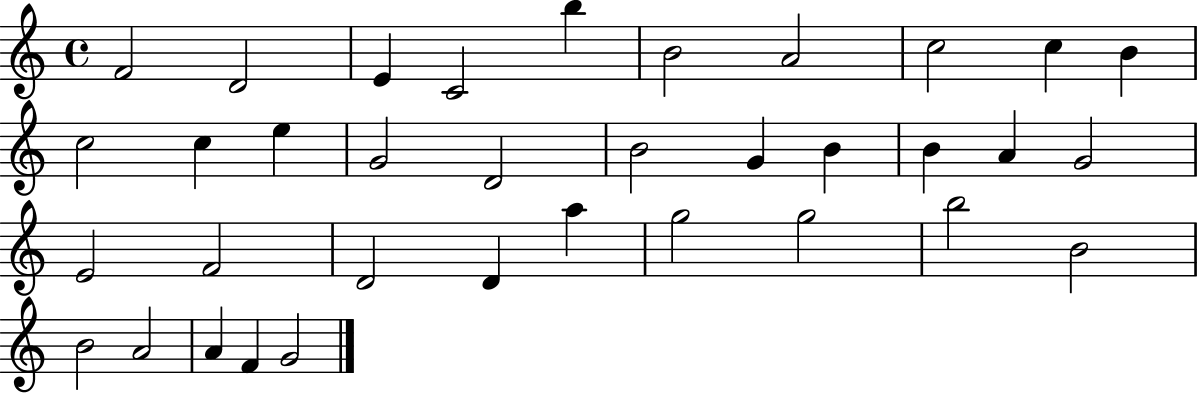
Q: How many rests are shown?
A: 0